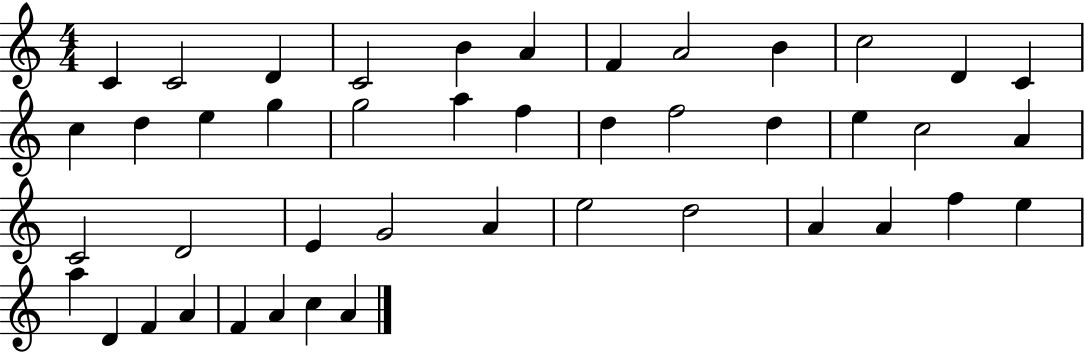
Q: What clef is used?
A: treble